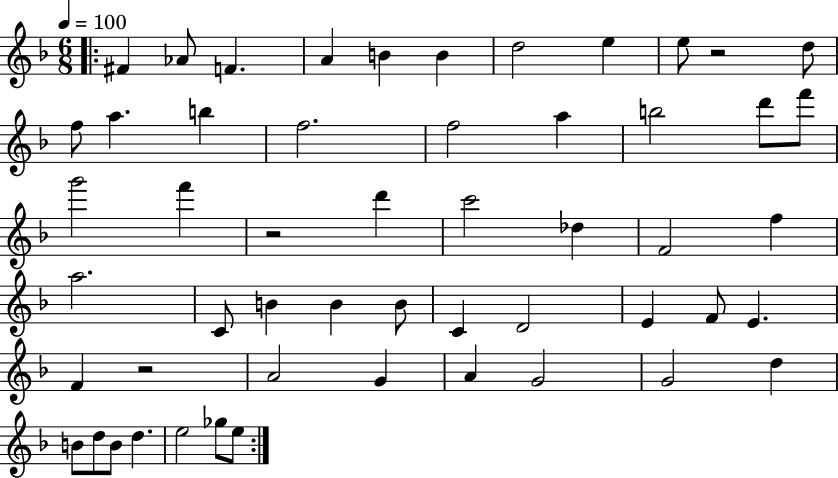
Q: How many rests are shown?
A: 3